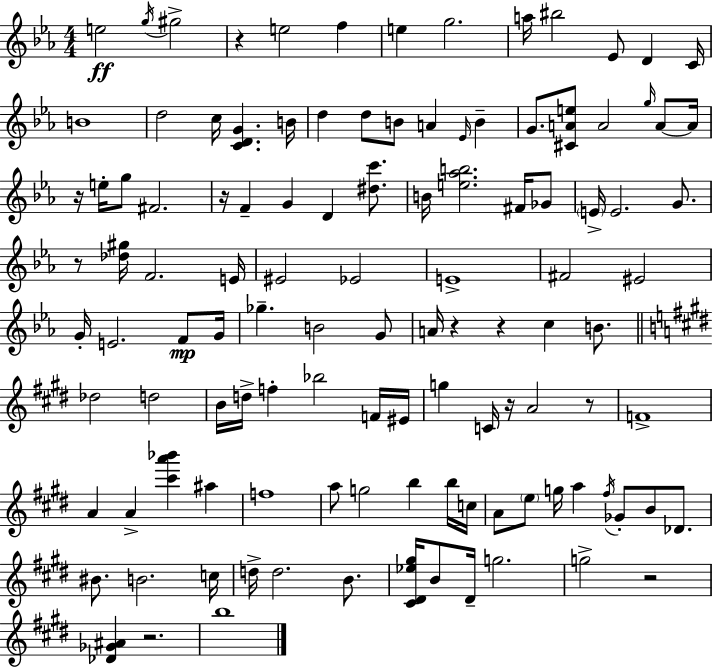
{
  \clef treble
  \numericTimeSignature
  \time 4/4
  \key c \minor
  e''2\ff \acciaccatura { g''16 } gis''2-> | r4 e''2 f''4 | e''4 g''2. | a''16 bis''2 ees'8 d'4 c'16 | \break b'1 | d''2 c''16 <c' d' g'>4. b'16 | d''4 d''8 b'8 a'4 \grace { ees'16 } b'4-- | g'8. <cis' a' e''>8 a'2 \grace { g''16 } a'8~ a'16 | \break r16 e''16-. g''8 fis'2. | r16 f'4-- g'4 d'4 <dis'' c'''>8. | b'16 <e'' aes'' b''>2. fis'16 ges'8 | \parenthesize e'16-> e'2. g'8. | \break r8 <des'' gis''>16 f'2. e'16 | eis'2 ees'2 | e'1-> | fis'2 eis'2 | \break g'16-. e'2. f'8\mp g'16 | ges''4.-- b'2 g'8 | a'16 r4 r4 c''4 b'8. | \bar "||" \break \key e \major des''2 d''2 | b'16 d''16-> f''4-. bes''2 f'16 eis'16 | g''4 c'16 r16 a'2 r8 | f'1-> | \break a'4 a'4-> <cis''' a''' bes'''>4 ais''4 | f''1 | a''8 g''2 b''4 b''16 c''16 | a'8 \parenthesize e''8 g''16 a''4 \acciaccatura { fis''16 } ges'8-. b'8 des'8. | \break bis'8. b'2. c''16 | d''16-> d''2. b'8. | <cis' dis' ees'' gis''>16 b'8 dis'16-- g''2. | g''2-> r2 | \break <des' ges' ais'>4 r2. | b''1 | \bar "|."
}